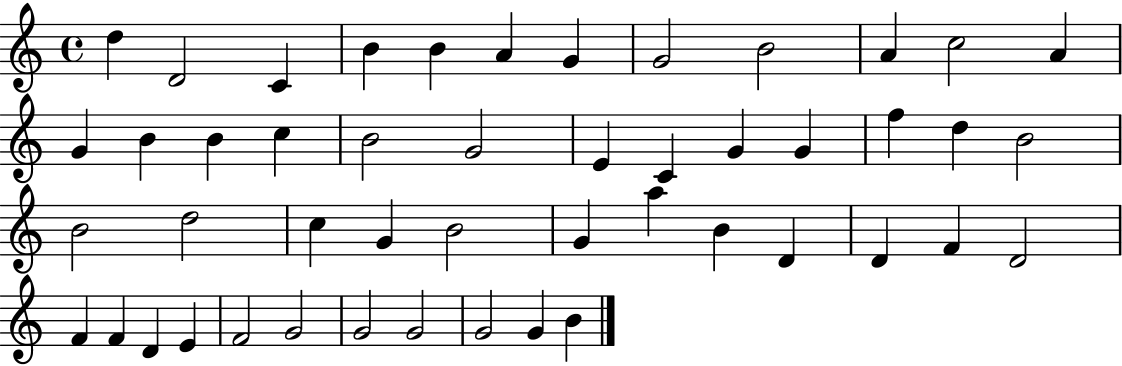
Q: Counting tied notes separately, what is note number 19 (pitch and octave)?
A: E4